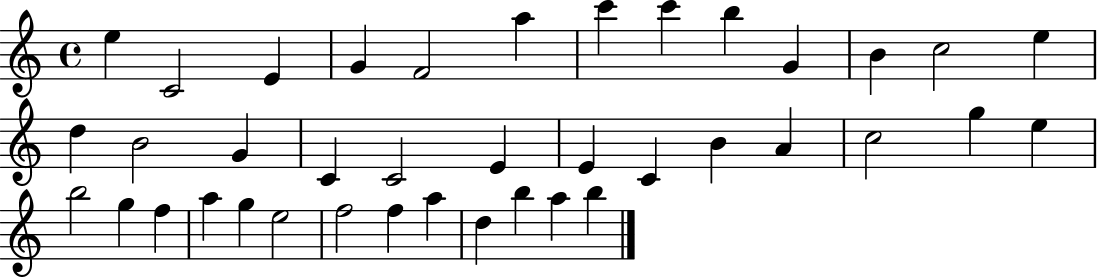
E5/q C4/h E4/q G4/q F4/h A5/q C6/q C6/q B5/q G4/q B4/q C5/h E5/q D5/q B4/h G4/q C4/q C4/h E4/q E4/q C4/q B4/q A4/q C5/h G5/q E5/q B5/h G5/q F5/q A5/q G5/q E5/h F5/h F5/q A5/q D5/q B5/q A5/q B5/q